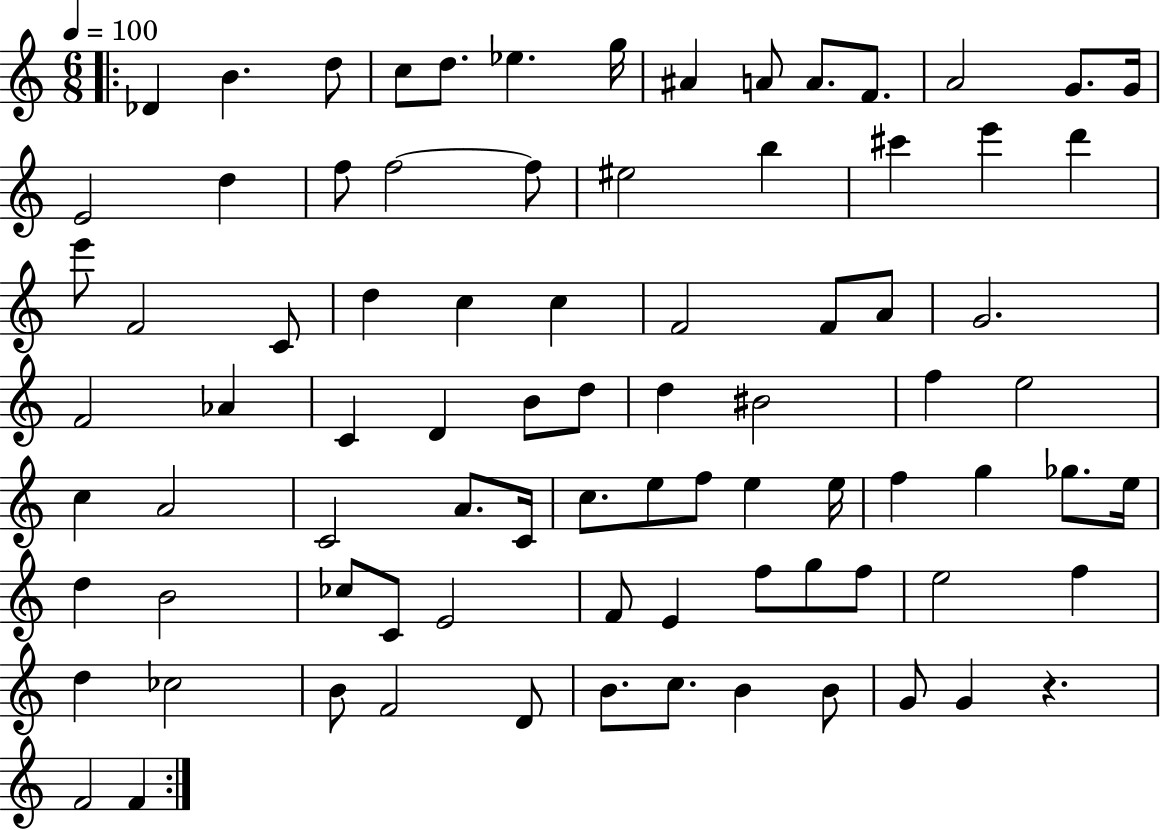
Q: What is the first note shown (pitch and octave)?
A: Db4